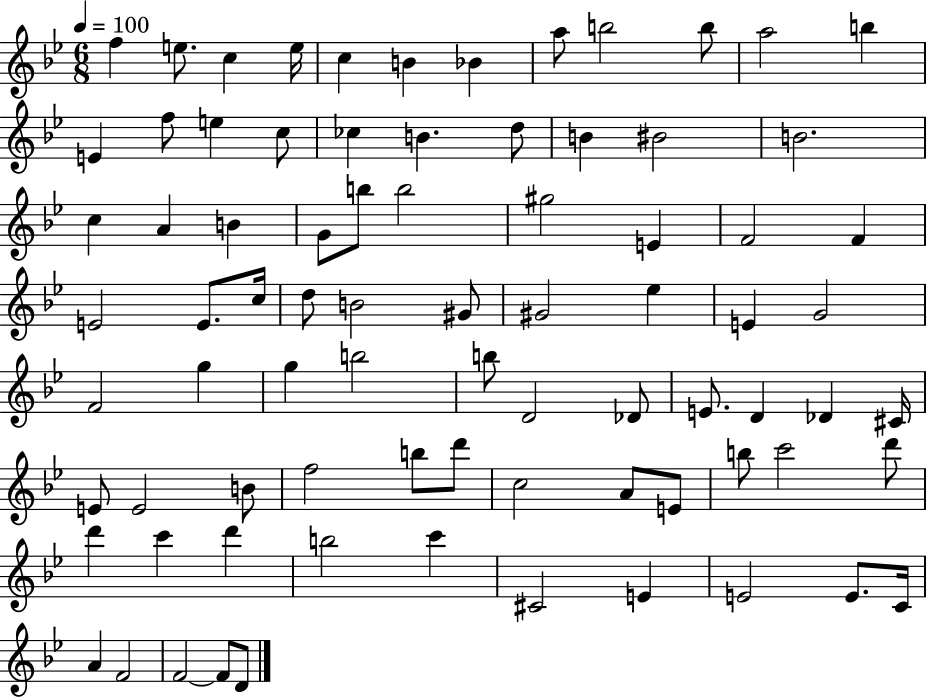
F5/q E5/e. C5/q E5/s C5/q B4/q Bb4/q A5/e B5/h B5/e A5/h B5/q E4/q F5/e E5/q C5/e Cb5/q B4/q. D5/e B4/q B#4/h B4/h. C5/q A4/q B4/q G4/e B5/e B5/h G#5/h E4/q F4/h F4/q E4/h E4/e. C5/s D5/e B4/h G#4/e G#4/h Eb5/q E4/q G4/h F4/h G5/q G5/q B5/h B5/e D4/h Db4/e E4/e. D4/q Db4/q C#4/s E4/e E4/h B4/e F5/h B5/e D6/e C5/h A4/e E4/e B5/e C6/h D6/e D6/q C6/q D6/q B5/h C6/q C#4/h E4/q E4/h E4/e. C4/s A4/q F4/h F4/h F4/e D4/e